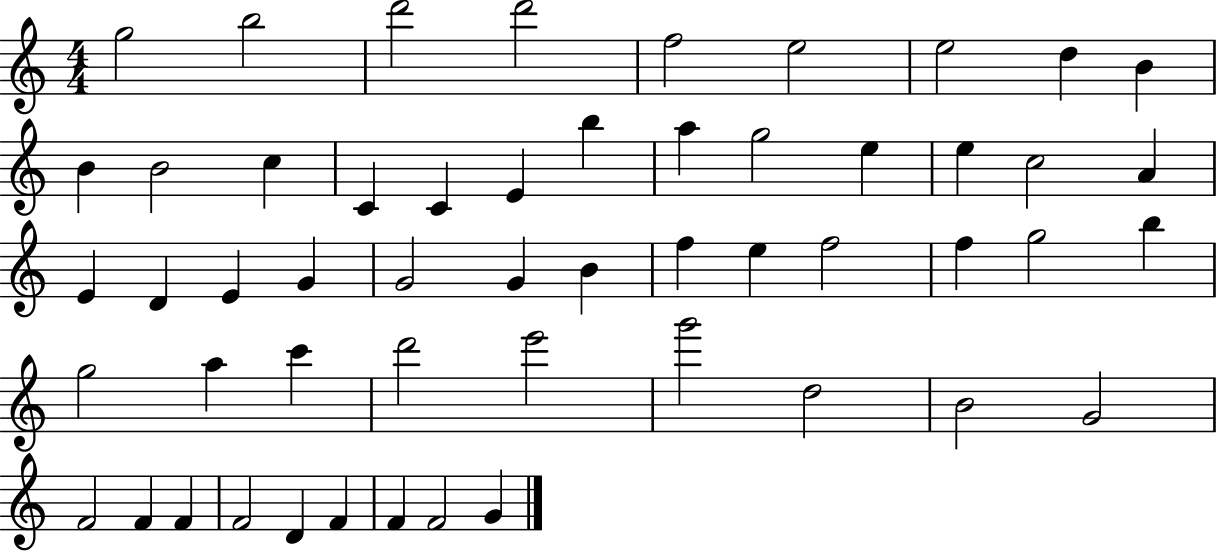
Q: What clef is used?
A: treble